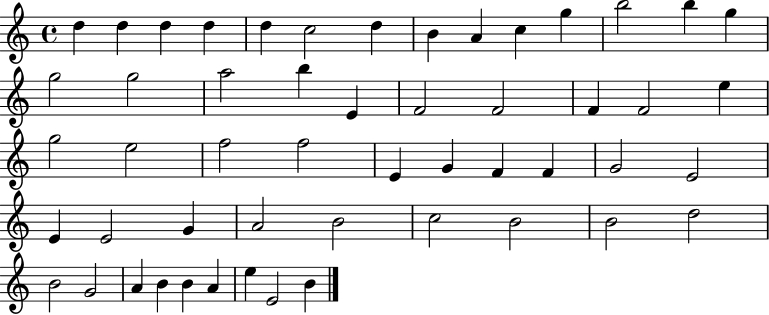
X:1
T:
M:C
L:1/8
K:C
d2 d2 d2 d2 | d2 c4 d2 | B2 A2 c2 g2 | b4 b2 g2 |
g4 g4 | a4 b2 E2 | F4 F4 | F2 F4 e2 |
g4 e4 | f4 f4 | E2 G2 F2 F2 | G4 E4 |
E2 E4 G2 | A4 B4 | c4 B4 | B4 d4 |
B4 G4 | A2 B2 B2 A2 | e2 E4 B2 |]